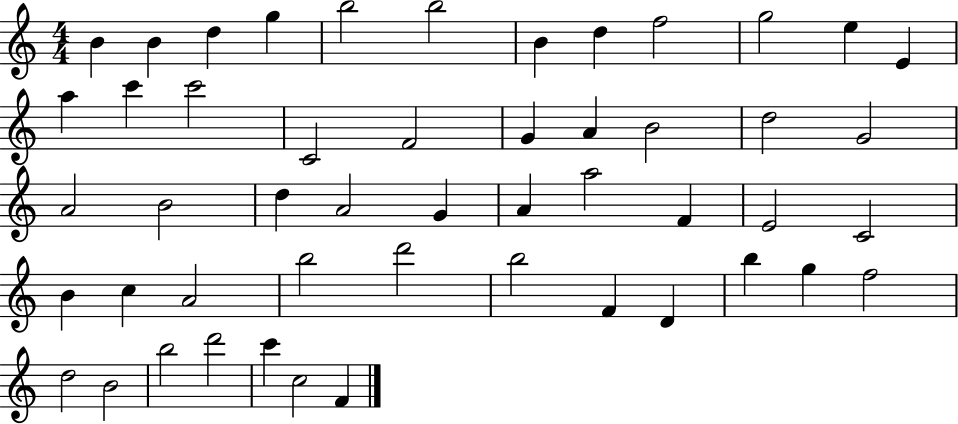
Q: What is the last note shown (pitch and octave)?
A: F4